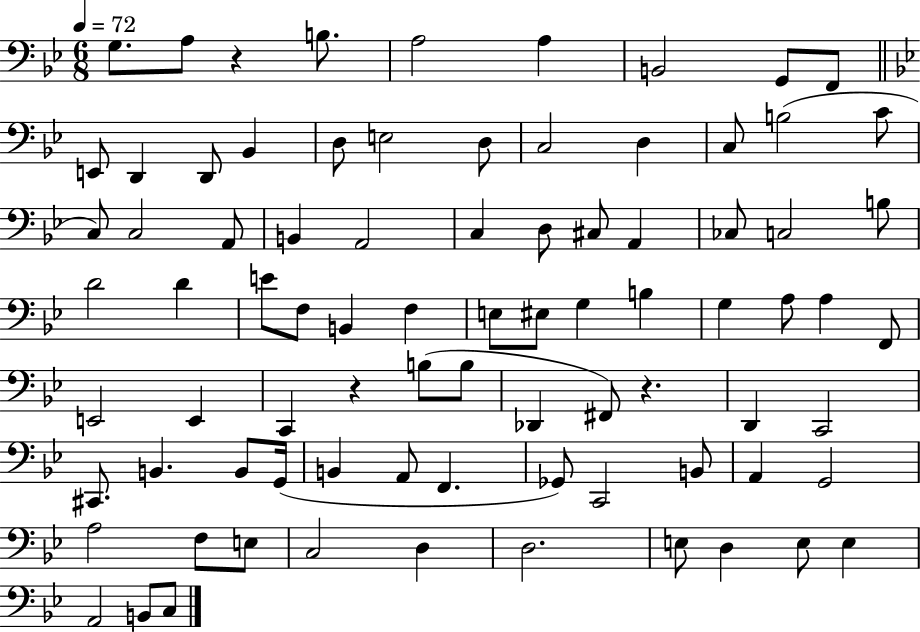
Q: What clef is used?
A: bass